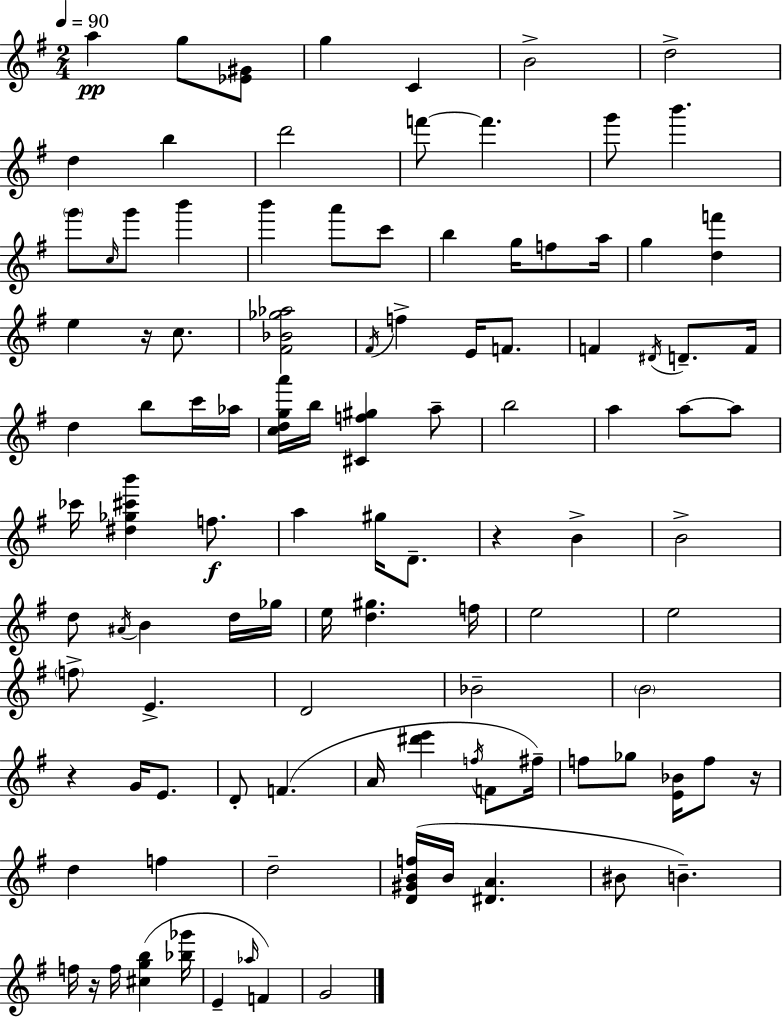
{
  \clef treble
  \numericTimeSignature
  \time 2/4
  \key g \major
  \tempo 4 = 90
  a''4\pp g''8 <ees' gis'>8 | g''4 c'4 | b'2-> | d''2-> | \break d''4 b''4 | d'''2 | f'''8~ f'''4. | g'''8 b'''4. | \break \parenthesize g'''8 \grace { c''16 } g'''8 b'''4 | b'''4 a'''8 c'''8 | b''4 g''16 f''8 a''16 | g''4 <d'' f'''>4 | \break e''4 r16 c''8. | <fis' bes' ges'' aes''>2 | \acciaccatura { fis'16 } f''4-> e'16 f'8. | f'4 \acciaccatura { dis'16 } d'8.-- f'16 | \break d''4 b''8 c'''16 aes''16 | <c'' d'' g'' a'''>16 b''16 <cis' f'' gis''>4 a''8-- | b''2 | a''4 a''8~ a''8 | \break ces'''16 <dis'' ges'' cis''' b'''>4 f''8.\f | a''4 gis''16 d'8.-- | r4 b'4-> | b'2-> | \break d''8 \acciaccatura { ais'16 } b'4 d''16 ges''16 | e''16 <d'' gis''>4. f''16 | e''2 | e''2 | \break \parenthesize f''8-> e'4.-> | d'2 | bes'2-- | \parenthesize b'2 | \break r4 g'16 e'8. | d'8-. f'4.( | a'16 <dis''' e'''>4 \acciaccatura { f''16 } f'8 fis''16--) | f''8 ges''8 <e' bes'>16 f''8 r16 | \break d''4 f''4 | d''2-- | <d' gis' b' f''>16( b'16 <dis' a'>4. | bis'8 b'4.--) | \break f''16 r16 f''16 <cis'' g'' b''>4( <bes'' ges'''>16 | e'4-- \grace { aes''16 } f'4) | g'2 | \bar "|."
}